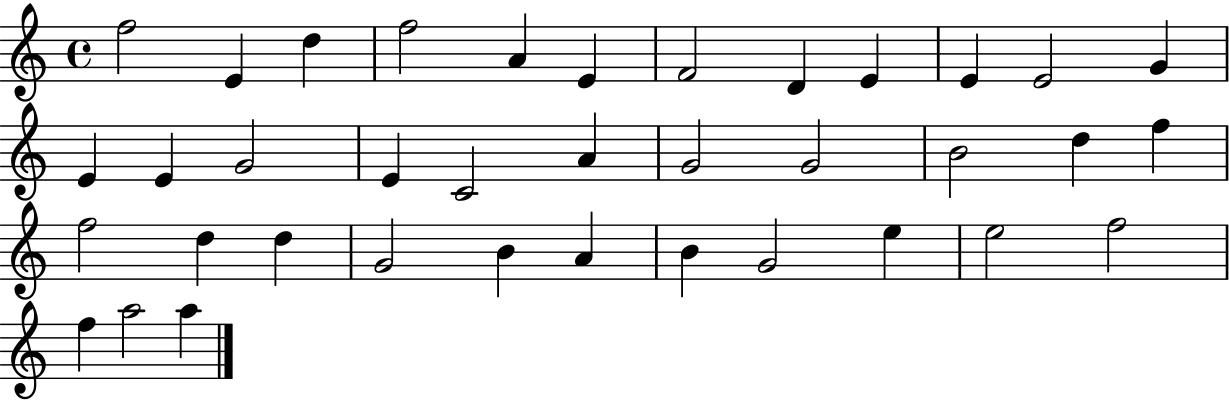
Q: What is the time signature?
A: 4/4